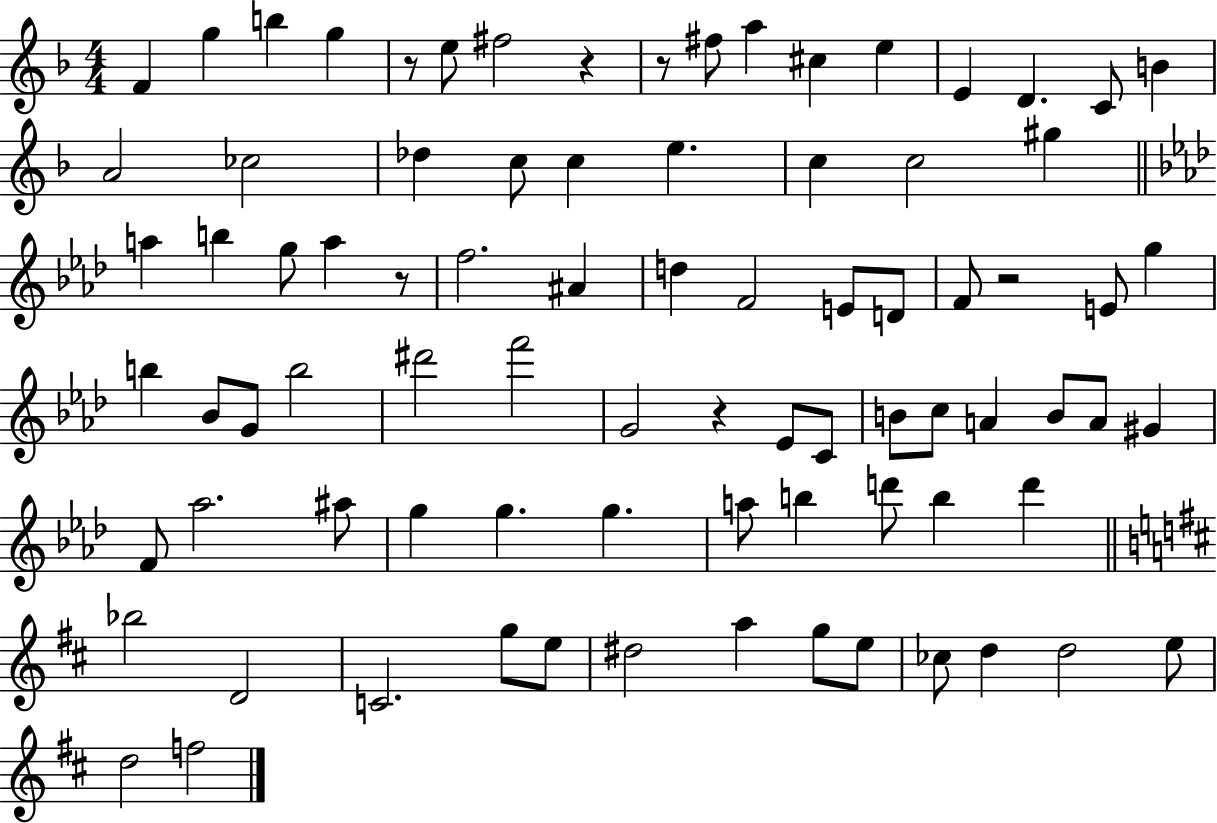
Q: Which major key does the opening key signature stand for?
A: F major